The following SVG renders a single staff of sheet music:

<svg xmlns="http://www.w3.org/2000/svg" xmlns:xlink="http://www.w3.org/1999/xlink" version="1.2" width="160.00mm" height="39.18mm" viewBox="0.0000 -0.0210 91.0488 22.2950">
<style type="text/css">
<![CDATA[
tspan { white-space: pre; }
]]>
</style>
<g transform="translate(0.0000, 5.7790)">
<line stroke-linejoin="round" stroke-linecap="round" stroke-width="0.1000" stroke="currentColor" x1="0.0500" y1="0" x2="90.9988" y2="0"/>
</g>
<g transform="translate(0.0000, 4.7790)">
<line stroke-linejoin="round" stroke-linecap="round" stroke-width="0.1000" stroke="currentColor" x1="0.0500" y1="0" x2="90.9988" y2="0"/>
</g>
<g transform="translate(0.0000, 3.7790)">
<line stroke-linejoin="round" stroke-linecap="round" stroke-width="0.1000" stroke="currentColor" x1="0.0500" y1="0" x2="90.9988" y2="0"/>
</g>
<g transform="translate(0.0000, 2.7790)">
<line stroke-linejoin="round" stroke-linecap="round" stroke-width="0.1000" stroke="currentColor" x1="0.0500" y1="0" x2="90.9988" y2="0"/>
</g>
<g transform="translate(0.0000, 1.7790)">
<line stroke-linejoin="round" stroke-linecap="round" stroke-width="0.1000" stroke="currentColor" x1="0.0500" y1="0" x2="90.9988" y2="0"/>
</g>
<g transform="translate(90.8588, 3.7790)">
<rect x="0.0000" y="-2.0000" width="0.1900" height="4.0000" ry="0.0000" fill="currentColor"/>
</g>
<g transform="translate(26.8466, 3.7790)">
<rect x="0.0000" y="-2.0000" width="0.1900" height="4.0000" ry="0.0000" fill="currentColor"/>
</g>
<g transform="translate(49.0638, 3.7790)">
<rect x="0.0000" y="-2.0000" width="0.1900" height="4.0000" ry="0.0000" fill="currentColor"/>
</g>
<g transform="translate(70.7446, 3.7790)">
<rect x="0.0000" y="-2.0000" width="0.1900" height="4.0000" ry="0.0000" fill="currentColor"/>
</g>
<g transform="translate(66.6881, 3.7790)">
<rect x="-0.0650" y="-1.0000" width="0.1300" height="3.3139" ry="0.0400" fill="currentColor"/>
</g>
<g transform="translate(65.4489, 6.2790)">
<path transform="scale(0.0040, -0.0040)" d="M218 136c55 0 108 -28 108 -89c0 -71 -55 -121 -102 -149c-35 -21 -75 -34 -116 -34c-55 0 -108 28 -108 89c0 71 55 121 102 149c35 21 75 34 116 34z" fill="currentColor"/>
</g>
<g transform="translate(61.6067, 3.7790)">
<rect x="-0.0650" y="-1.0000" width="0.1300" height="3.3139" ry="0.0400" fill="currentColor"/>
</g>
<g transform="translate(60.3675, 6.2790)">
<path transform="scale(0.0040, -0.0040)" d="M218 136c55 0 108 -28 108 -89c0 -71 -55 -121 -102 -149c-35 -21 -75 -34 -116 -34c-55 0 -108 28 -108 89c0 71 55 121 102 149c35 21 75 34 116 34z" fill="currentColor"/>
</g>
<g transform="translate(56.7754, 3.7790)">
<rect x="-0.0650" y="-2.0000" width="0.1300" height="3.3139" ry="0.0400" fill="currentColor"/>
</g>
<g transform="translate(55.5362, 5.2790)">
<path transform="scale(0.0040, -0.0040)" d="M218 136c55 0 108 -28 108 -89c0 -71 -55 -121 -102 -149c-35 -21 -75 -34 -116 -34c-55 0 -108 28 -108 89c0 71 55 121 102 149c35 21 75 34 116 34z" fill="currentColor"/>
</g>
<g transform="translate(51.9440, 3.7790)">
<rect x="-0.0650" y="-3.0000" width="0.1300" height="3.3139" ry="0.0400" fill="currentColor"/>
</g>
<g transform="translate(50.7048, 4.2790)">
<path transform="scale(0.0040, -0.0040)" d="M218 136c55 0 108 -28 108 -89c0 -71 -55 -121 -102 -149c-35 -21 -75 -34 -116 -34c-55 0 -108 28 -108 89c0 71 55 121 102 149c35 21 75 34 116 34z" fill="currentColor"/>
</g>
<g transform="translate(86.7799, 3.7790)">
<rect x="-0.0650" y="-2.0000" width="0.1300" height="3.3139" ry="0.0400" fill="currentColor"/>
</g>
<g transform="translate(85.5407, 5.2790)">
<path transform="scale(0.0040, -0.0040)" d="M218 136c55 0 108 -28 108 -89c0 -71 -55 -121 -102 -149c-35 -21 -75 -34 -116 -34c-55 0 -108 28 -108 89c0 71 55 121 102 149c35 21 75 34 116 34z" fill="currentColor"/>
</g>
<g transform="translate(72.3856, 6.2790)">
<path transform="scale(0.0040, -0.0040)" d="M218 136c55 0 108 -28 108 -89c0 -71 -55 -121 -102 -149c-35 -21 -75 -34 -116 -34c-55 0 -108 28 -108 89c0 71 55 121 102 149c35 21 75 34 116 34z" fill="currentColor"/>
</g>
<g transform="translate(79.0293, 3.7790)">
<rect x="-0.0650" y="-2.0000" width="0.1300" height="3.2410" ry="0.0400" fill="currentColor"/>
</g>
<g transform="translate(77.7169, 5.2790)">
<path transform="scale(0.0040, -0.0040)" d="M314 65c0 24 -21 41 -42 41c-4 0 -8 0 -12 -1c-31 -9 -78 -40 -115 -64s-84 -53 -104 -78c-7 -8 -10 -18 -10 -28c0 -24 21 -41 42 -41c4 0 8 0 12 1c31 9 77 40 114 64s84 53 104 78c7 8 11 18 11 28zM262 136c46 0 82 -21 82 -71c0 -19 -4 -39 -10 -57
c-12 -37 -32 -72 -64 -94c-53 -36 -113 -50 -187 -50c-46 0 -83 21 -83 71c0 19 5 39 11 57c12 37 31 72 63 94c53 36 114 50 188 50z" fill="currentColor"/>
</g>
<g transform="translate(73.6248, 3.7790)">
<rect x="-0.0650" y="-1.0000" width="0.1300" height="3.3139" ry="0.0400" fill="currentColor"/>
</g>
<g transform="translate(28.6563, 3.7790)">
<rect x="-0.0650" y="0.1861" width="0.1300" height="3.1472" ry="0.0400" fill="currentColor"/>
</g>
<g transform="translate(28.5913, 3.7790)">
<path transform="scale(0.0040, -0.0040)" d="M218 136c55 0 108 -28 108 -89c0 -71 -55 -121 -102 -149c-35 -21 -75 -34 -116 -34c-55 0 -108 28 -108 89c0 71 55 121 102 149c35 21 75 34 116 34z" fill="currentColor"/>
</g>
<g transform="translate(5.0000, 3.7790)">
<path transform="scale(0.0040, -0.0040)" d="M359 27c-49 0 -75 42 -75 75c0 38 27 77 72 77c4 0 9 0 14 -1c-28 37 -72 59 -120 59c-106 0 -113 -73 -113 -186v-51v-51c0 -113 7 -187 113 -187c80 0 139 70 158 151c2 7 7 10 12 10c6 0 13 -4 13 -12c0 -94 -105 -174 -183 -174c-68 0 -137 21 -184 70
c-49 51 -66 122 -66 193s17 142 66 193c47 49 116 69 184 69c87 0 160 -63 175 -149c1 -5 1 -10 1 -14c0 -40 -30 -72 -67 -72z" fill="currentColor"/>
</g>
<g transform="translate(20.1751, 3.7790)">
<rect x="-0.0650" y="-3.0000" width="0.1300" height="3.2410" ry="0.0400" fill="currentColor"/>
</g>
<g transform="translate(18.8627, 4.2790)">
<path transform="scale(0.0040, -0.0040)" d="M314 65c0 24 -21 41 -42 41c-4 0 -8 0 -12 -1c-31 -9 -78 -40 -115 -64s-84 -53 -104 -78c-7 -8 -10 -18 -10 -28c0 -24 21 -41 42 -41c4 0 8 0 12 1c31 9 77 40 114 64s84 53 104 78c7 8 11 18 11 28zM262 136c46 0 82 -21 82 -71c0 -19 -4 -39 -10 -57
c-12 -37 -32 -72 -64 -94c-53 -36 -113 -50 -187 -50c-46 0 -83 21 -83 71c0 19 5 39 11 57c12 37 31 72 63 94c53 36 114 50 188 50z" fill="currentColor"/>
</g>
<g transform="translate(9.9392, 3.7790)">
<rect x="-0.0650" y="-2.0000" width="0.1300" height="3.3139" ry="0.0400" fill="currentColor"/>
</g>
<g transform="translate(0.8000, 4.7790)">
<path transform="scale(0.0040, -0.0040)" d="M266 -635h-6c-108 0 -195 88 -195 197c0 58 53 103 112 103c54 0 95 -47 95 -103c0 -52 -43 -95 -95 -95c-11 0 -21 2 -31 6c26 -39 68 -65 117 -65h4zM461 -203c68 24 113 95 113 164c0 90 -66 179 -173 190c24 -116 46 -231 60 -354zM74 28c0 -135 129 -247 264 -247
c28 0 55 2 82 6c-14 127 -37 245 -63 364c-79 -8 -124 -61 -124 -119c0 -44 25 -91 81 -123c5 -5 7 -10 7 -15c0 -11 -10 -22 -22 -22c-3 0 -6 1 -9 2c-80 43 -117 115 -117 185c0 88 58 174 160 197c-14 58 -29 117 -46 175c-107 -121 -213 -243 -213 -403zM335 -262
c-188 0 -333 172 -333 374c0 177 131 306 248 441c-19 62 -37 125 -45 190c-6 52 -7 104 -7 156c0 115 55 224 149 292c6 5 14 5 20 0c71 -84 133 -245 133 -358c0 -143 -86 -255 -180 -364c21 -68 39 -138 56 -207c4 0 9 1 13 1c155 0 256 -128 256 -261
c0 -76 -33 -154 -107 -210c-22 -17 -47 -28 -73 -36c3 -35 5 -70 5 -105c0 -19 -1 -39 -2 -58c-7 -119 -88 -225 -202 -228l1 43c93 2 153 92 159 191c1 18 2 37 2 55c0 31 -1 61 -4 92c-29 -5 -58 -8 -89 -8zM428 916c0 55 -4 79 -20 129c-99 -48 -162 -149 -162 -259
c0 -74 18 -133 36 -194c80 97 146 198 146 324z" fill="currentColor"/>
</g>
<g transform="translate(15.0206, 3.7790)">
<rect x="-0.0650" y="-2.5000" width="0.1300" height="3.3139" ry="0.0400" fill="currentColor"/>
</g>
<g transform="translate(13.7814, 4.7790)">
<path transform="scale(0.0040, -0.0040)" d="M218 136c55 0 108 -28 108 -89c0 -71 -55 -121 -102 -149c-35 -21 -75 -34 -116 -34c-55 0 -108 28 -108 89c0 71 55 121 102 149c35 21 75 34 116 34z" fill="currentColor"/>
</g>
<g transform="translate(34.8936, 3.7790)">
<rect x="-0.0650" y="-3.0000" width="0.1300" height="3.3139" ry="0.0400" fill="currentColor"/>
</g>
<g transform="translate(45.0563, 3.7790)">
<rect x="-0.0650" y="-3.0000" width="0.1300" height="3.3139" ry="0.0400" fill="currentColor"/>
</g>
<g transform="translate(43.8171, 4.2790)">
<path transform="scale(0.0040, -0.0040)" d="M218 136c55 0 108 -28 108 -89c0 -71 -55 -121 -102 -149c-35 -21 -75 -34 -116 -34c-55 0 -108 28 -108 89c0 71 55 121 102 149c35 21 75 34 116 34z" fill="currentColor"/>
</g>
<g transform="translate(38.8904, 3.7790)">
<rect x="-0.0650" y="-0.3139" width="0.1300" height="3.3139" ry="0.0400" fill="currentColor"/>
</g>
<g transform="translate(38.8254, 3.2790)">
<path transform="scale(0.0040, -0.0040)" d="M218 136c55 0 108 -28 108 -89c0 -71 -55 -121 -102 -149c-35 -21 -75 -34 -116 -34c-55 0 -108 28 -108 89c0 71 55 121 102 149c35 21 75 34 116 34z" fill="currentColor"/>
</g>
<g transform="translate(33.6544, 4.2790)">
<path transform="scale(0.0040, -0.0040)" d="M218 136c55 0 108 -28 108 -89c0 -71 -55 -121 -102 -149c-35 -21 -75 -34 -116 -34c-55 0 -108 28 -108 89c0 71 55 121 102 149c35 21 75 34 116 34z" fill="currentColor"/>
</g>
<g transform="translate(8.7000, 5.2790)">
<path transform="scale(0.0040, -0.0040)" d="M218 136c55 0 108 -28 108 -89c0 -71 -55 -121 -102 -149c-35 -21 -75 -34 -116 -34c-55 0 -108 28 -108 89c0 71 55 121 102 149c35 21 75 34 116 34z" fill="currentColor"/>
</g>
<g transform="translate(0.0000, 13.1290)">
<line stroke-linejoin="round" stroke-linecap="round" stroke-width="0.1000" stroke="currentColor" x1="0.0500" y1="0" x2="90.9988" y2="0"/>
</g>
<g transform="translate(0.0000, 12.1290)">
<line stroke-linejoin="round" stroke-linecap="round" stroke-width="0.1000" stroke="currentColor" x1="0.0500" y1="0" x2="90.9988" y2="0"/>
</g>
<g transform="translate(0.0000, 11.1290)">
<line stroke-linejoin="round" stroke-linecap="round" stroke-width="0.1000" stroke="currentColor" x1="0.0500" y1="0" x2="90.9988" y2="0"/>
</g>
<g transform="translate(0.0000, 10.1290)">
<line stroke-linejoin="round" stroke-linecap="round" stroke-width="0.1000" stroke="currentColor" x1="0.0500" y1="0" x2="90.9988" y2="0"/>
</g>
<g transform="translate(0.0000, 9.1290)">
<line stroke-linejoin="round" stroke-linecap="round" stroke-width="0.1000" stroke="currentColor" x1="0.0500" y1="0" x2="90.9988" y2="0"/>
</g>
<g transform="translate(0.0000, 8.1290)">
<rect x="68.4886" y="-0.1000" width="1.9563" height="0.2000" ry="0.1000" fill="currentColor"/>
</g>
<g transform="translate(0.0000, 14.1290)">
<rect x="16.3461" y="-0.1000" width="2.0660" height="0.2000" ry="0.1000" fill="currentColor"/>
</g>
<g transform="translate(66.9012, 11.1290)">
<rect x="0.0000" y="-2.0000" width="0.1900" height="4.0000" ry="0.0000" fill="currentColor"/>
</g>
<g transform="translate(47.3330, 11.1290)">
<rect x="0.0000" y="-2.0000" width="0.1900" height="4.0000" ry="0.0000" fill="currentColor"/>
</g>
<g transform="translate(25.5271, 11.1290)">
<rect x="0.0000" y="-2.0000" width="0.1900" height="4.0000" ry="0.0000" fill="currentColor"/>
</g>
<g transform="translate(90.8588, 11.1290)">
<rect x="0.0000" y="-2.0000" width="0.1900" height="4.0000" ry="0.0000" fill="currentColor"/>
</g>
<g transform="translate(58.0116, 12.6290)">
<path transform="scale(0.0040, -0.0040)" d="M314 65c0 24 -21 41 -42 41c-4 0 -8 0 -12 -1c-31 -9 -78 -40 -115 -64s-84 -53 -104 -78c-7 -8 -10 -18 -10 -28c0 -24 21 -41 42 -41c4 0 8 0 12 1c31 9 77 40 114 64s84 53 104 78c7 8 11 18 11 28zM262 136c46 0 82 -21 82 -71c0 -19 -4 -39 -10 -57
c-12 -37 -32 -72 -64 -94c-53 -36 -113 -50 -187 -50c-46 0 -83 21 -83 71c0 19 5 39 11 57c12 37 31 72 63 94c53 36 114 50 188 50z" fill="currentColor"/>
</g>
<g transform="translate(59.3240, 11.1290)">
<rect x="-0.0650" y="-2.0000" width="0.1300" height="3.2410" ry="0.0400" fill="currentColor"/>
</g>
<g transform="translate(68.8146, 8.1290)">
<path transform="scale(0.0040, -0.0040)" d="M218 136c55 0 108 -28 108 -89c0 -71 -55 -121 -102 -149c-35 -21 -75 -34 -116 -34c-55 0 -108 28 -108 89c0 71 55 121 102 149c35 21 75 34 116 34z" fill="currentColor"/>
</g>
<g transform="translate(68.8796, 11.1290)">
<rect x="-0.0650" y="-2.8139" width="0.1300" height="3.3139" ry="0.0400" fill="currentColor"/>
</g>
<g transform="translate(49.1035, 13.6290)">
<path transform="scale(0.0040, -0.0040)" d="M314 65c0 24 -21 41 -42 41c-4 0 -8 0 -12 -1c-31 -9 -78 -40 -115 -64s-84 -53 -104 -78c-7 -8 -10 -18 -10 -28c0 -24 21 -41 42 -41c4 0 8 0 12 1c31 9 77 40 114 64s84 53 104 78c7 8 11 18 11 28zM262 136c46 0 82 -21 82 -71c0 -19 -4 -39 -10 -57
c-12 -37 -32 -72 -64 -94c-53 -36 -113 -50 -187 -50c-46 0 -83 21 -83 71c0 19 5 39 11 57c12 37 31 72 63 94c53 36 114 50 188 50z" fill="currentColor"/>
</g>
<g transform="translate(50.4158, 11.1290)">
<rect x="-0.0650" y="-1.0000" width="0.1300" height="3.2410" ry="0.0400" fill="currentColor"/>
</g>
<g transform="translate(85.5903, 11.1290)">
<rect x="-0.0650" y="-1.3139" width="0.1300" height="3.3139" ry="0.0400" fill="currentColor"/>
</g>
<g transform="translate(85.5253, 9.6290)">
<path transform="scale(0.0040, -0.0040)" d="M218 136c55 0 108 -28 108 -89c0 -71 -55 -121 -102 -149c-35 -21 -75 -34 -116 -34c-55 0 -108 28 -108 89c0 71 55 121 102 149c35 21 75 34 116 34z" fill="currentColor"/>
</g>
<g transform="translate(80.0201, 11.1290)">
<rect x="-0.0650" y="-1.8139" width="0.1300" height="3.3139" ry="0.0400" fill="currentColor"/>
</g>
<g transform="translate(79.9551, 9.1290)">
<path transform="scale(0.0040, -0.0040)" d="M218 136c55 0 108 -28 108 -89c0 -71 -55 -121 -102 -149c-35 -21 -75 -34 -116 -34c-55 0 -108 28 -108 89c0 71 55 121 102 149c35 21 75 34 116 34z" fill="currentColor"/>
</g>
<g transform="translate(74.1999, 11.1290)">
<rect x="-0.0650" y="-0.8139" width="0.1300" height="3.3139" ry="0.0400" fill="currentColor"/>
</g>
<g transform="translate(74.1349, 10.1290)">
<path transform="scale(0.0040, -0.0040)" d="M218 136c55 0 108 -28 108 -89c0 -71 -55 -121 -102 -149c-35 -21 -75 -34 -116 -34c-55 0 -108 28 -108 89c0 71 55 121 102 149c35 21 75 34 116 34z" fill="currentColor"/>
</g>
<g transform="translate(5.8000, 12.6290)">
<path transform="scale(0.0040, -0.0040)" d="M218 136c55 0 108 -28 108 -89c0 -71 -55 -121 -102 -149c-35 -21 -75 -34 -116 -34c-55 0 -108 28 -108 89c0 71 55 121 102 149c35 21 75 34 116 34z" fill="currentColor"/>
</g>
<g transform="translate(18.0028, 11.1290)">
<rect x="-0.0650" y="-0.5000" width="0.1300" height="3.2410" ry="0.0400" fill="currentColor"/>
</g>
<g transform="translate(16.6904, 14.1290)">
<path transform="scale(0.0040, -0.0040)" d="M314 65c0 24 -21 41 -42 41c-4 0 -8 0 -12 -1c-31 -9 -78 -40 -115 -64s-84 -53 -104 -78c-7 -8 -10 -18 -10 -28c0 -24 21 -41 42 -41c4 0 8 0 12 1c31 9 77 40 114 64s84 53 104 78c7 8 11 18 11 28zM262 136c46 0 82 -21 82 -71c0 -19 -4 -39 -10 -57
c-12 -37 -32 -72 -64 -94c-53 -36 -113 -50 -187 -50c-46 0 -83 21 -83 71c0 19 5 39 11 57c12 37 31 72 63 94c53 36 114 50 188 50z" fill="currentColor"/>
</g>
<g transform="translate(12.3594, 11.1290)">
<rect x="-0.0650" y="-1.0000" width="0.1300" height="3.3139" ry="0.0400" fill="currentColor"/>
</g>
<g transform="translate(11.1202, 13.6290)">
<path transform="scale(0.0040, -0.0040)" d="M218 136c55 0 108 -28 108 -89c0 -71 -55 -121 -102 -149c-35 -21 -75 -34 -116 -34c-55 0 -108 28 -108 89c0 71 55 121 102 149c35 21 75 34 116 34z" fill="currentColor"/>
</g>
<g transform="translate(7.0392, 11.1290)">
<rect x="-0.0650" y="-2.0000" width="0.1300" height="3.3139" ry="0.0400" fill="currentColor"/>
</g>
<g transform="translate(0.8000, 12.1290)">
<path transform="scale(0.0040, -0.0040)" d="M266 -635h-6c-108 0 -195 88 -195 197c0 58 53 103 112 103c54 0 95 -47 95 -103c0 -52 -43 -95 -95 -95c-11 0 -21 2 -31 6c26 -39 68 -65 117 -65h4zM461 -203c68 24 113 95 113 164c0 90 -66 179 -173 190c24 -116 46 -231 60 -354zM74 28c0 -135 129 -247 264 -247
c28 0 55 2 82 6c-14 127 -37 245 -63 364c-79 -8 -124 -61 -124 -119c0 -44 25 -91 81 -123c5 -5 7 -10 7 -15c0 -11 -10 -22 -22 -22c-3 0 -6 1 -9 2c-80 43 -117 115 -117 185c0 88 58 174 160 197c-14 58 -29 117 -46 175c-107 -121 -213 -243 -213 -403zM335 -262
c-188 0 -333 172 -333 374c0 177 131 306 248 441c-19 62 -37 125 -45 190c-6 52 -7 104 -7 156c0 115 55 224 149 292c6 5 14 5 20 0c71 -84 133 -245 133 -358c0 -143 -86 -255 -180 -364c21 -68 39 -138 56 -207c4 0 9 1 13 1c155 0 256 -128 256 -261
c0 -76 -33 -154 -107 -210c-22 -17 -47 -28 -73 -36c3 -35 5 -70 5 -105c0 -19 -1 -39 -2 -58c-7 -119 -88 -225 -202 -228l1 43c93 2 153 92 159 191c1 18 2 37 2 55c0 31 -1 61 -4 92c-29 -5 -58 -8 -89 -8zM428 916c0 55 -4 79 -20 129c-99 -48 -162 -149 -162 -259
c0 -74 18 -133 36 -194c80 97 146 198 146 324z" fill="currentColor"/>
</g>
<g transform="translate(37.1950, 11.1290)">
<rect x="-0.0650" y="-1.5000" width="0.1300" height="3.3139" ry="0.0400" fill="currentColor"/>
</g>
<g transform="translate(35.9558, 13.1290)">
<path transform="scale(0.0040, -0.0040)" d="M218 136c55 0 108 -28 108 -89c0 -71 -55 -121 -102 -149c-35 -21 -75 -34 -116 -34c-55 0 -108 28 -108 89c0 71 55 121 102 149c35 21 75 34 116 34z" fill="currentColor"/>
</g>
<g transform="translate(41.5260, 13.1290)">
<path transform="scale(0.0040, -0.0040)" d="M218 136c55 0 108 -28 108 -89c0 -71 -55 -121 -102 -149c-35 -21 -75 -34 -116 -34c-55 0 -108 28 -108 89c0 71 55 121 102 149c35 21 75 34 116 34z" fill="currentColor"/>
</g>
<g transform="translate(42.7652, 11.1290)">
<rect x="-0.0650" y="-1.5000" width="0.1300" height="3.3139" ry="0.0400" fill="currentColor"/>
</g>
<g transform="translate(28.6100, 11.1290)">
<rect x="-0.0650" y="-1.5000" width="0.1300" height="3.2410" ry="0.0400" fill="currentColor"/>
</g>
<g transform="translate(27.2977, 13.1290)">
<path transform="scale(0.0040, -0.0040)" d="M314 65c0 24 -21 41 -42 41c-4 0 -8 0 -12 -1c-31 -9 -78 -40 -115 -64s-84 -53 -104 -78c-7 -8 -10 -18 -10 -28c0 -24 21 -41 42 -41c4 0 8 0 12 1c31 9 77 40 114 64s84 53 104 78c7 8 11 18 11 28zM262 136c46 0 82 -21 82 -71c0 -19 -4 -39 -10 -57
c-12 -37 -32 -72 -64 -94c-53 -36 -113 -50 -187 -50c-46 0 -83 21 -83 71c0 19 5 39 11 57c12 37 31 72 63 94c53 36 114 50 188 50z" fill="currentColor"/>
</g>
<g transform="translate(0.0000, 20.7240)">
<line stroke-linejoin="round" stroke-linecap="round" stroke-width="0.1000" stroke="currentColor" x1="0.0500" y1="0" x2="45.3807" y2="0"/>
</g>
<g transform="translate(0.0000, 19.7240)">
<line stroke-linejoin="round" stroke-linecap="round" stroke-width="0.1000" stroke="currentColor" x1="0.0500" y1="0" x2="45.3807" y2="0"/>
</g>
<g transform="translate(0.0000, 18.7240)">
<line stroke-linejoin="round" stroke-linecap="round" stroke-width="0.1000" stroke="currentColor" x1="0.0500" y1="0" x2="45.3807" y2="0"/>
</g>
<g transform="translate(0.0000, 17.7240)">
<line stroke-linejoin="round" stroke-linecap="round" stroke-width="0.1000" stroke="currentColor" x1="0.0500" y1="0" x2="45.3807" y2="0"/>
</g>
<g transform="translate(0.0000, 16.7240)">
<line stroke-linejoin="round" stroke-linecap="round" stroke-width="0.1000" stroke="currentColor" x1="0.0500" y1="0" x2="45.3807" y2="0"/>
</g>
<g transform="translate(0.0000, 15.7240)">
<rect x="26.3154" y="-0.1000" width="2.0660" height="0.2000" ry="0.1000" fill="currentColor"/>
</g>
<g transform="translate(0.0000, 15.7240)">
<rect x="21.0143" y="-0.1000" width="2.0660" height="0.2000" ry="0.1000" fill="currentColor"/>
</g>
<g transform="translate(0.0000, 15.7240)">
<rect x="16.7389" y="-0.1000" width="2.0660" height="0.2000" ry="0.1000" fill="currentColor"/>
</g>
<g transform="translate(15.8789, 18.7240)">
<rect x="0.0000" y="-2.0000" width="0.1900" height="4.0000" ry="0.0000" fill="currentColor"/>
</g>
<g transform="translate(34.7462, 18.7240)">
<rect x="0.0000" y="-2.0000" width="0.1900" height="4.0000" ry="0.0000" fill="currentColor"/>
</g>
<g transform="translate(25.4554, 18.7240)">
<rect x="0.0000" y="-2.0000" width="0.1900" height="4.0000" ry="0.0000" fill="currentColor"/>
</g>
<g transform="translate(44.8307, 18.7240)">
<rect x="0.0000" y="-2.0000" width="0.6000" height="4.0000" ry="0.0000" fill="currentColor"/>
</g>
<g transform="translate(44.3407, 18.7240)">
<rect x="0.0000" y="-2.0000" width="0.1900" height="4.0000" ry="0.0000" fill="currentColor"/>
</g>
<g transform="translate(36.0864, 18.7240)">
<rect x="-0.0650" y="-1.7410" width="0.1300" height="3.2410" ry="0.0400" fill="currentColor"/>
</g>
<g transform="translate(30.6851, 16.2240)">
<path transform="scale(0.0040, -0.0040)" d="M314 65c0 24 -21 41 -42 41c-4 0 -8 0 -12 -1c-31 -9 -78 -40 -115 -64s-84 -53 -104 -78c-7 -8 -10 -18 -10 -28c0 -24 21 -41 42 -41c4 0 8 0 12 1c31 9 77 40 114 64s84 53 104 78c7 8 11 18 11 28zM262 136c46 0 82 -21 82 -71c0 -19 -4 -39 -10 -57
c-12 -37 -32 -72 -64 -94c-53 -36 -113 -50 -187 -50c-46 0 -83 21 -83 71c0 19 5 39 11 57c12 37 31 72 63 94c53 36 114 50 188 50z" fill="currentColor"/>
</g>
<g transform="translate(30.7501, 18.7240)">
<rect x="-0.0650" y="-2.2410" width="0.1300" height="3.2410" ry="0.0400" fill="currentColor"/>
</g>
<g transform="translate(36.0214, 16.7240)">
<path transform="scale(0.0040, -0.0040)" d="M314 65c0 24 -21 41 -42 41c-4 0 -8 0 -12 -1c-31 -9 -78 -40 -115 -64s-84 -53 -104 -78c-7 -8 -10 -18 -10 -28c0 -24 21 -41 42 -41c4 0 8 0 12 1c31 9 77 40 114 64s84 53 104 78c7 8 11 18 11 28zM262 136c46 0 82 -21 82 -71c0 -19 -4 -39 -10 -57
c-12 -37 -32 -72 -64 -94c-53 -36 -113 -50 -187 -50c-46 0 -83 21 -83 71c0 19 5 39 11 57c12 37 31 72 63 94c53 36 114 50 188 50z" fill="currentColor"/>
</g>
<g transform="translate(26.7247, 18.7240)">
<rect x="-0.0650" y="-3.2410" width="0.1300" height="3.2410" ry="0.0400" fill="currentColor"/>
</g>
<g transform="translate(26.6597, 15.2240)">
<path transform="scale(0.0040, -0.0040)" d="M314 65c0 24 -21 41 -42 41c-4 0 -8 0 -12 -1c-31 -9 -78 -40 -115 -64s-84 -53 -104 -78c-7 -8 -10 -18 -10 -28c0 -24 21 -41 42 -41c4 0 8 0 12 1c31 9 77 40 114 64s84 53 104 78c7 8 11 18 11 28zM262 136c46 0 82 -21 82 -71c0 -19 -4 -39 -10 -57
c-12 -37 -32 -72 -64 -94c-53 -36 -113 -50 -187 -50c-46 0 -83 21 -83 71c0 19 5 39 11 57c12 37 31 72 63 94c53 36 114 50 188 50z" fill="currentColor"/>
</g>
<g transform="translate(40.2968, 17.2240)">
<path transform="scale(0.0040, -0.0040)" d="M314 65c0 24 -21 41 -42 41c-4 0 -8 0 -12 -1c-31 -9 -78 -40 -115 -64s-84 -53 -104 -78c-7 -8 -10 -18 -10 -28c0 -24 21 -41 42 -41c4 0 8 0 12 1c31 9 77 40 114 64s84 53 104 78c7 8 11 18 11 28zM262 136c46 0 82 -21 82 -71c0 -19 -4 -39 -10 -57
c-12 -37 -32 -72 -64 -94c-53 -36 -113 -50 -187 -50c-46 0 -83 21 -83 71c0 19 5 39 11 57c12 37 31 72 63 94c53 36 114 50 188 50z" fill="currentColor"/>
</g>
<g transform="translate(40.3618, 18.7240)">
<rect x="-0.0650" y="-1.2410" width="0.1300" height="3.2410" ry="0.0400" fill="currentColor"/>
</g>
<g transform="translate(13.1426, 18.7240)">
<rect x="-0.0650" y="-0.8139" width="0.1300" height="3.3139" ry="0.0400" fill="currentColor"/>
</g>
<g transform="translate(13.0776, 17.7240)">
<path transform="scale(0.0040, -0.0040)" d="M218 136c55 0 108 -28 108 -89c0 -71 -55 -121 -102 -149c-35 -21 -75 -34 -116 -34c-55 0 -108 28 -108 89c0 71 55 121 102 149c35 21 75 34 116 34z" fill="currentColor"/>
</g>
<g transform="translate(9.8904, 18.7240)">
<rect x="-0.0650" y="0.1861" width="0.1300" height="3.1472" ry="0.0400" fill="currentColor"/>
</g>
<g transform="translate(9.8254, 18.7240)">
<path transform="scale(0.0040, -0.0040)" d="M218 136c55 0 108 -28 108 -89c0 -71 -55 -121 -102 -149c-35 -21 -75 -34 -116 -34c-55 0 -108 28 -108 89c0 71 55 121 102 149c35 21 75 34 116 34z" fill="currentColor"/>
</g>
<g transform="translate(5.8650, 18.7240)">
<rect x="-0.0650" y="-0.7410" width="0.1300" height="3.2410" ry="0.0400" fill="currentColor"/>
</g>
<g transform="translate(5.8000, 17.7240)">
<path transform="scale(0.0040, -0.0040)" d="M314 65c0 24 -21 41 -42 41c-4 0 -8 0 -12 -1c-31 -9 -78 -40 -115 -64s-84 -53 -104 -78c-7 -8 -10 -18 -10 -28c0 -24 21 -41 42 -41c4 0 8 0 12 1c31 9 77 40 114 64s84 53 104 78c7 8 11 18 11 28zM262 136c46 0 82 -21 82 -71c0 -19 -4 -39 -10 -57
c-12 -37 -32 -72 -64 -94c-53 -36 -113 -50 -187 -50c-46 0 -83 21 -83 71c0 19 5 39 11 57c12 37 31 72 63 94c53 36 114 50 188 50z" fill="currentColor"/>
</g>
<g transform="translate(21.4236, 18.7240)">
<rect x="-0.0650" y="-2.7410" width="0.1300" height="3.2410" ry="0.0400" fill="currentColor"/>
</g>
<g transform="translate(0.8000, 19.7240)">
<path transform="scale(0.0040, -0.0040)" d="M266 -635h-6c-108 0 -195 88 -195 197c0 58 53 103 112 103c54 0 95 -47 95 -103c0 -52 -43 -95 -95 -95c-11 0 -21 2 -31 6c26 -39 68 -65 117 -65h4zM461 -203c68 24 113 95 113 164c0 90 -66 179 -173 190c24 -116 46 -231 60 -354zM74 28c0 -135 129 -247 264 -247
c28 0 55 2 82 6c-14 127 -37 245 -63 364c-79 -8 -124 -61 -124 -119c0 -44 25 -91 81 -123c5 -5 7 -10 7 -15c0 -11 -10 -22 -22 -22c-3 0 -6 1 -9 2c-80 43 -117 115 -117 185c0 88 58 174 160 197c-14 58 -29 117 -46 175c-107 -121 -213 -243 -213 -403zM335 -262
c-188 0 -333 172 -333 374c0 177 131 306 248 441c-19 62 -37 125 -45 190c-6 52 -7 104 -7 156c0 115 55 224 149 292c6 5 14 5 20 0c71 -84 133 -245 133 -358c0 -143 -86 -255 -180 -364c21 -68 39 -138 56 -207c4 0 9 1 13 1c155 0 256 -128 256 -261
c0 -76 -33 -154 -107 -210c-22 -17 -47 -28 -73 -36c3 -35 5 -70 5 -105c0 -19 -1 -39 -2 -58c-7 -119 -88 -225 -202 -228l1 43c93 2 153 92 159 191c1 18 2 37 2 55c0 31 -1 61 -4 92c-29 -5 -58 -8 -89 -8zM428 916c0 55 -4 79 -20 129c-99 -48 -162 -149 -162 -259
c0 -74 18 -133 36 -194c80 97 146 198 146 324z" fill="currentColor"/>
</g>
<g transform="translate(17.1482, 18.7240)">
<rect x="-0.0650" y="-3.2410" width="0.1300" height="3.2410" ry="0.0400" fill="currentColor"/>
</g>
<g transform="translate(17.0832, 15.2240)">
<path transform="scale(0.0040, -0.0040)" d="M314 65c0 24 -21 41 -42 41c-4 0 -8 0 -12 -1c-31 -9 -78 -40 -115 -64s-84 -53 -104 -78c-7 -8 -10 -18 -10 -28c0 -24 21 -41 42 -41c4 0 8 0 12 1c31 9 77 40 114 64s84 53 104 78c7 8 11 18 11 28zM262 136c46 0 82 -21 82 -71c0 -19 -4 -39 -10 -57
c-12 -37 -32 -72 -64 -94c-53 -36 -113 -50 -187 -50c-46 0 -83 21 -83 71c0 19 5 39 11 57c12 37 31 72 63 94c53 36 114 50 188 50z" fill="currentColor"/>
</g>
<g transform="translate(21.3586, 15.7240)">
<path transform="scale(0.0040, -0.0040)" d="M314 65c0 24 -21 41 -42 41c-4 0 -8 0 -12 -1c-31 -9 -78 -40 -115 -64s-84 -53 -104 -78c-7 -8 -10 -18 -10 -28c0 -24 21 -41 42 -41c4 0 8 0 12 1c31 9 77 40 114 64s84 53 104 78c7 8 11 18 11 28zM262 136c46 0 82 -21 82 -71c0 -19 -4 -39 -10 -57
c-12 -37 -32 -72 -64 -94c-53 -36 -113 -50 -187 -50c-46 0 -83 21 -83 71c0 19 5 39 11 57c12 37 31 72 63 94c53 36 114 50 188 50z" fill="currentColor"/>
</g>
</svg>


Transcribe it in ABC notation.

X:1
T:
M:C
L:1/8
K:C
F2 G2 A4 | B2 A2 c2 A2 | A2 F2 D2 D2 | D2 F4 F2 |
F2 D2 C4 | E4 E2 E2 | D4 F4 | a2 d2 f2 e2 |
d4 B2 d2 | b4 a4 | b4 g4 | f4 e4 |]